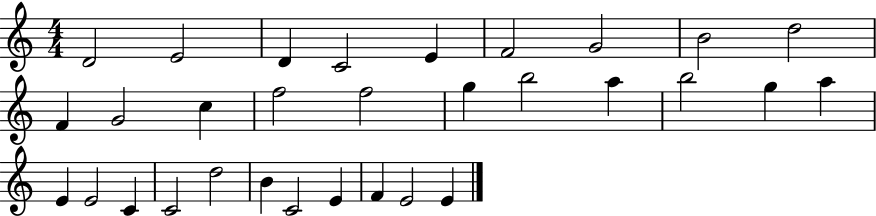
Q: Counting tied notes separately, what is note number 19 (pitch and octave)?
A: G5